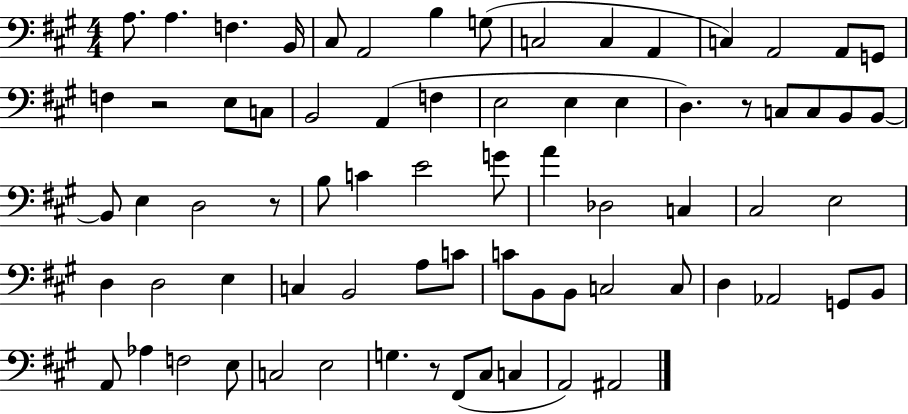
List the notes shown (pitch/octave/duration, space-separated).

A3/e. A3/q. F3/q. B2/s C#3/e A2/h B3/q G3/e C3/h C3/q A2/q C3/q A2/h A2/e G2/e F3/q R/h E3/e C3/e B2/h A2/q F3/q E3/h E3/q E3/q D3/q. R/e C3/e C3/e B2/e B2/e B2/e E3/q D3/h R/e B3/e C4/q E4/h G4/e A4/q Db3/h C3/q C#3/h E3/h D3/q D3/h E3/q C3/q B2/h A3/e C4/e C4/e B2/e B2/e C3/h C3/e D3/q Ab2/h G2/e B2/e A2/e Ab3/q F3/h E3/e C3/h E3/h G3/q. R/e F#2/e C#3/e C3/q A2/h A#2/h